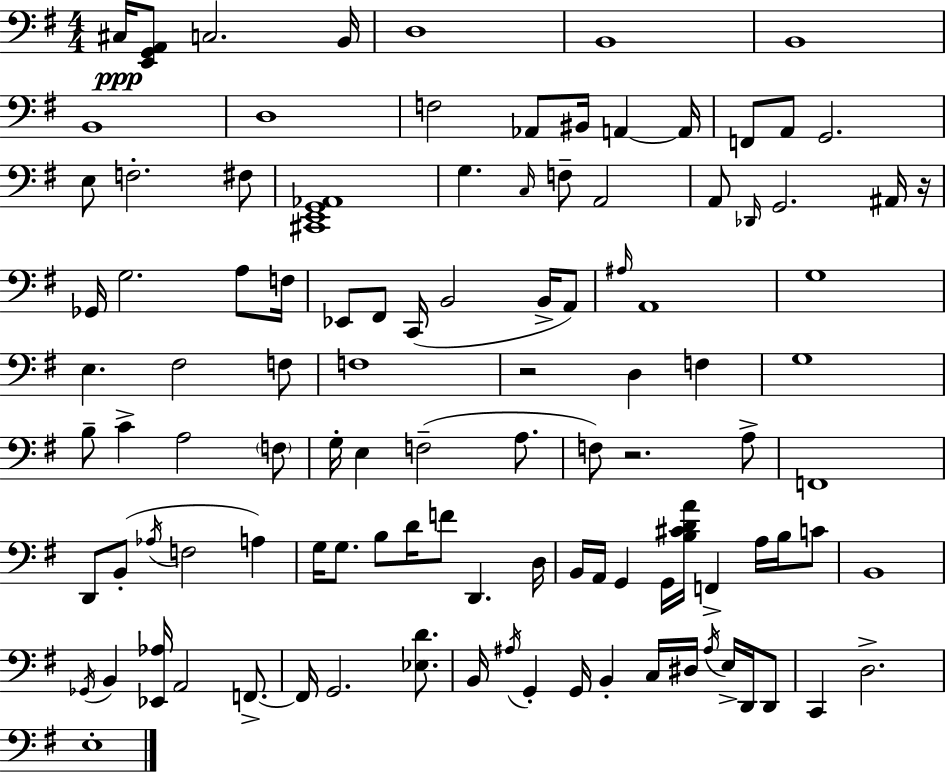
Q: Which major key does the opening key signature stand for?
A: G major